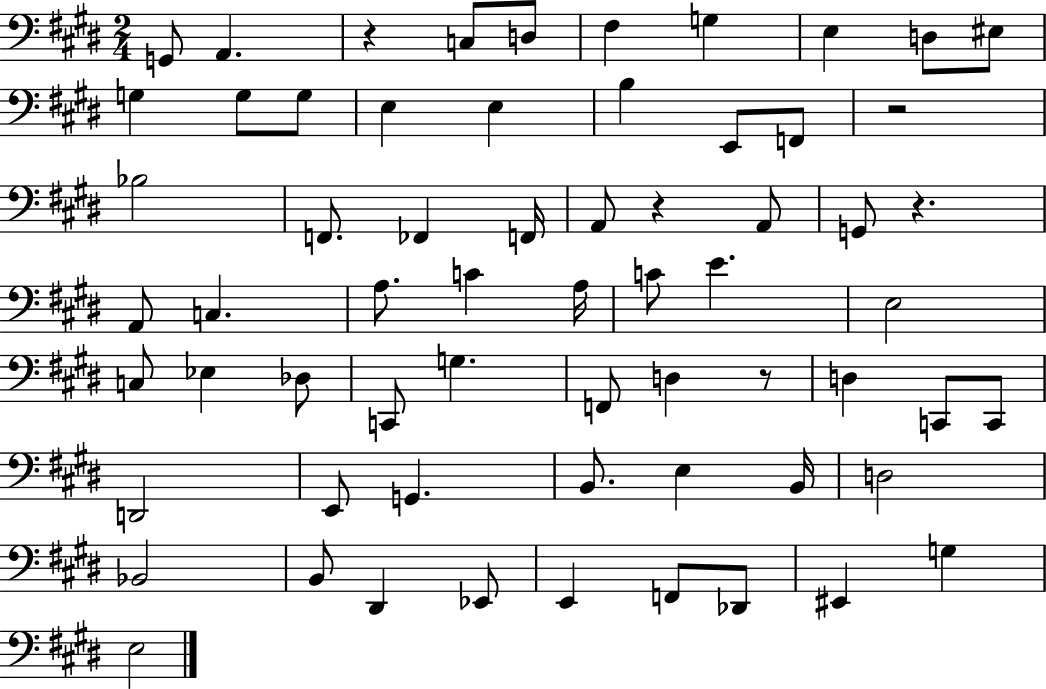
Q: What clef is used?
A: bass